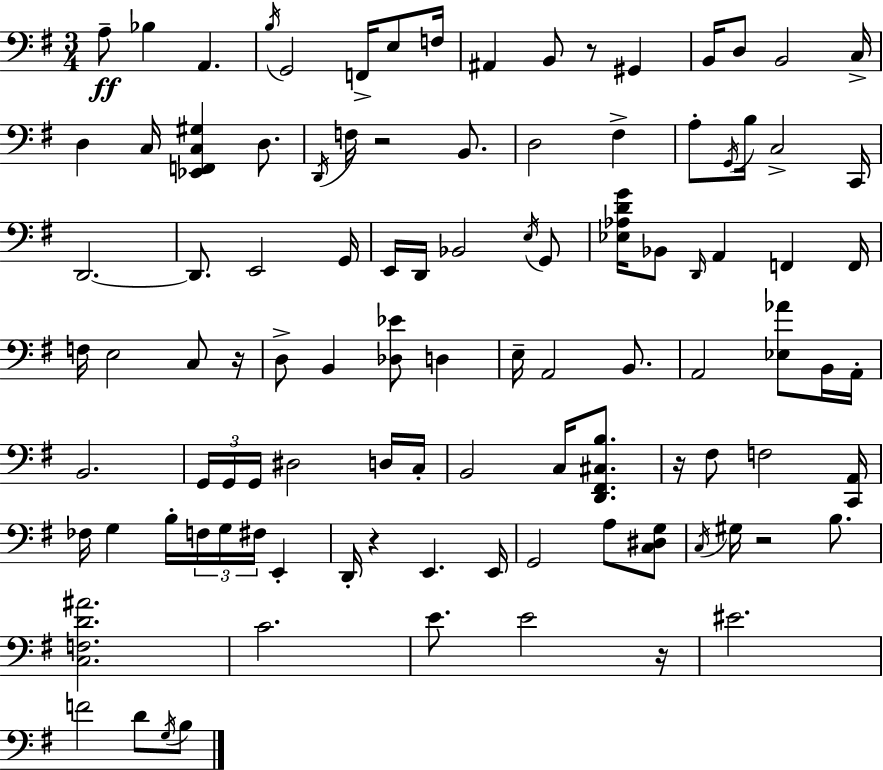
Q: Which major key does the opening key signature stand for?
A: G major